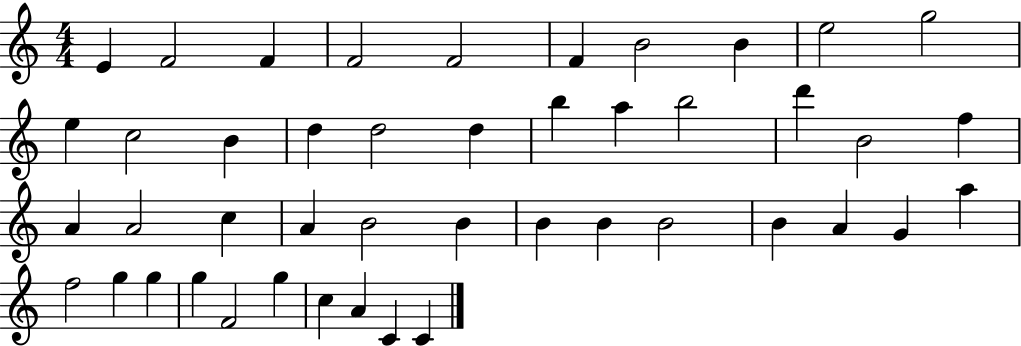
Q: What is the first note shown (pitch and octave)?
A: E4